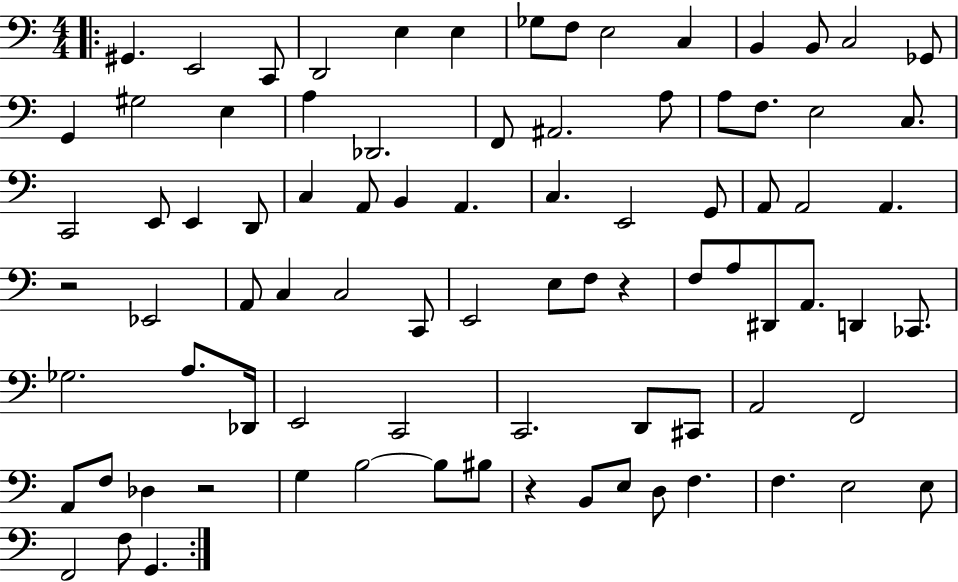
X:1
T:
M:4/4
L:1/8
K:C clef=bass
|: ^G,,3 E,,4 C,, | D,,4 E,2 E,2 | _G, F, E,4 C,2 | B,,2 B,, C,4 _G,, |
G,,2 ^G,4 E,2 | A,2 _D,,6 | F,, ^A,,6 =A, | A, F,3/2 E,4 C,3/2 |
C,,4 E,, E,,2 D,, | C,2 A,, B,,2 A,,3 | C,3 E,,4 G,, | A,, A,,4 A,,3 |
z4 _E,,4 | A,, C,2 C,4 C,, | E,,4 E, F, z2 | F, A, ^D,, A,,3/2 =D,,2 _C,,3/2 |
_G,6 A,3/2 _D,,/2 | E,,4 C,,4 | C,,6 D,, ^C,, | A,,4 F,,4 |
A,, F, _D,2 z4 | G,2 B,4- B, ^B, | z2 B,, E, D, F,3 | F,3 E,4 E, |
F,,4 F, G,,3 :|